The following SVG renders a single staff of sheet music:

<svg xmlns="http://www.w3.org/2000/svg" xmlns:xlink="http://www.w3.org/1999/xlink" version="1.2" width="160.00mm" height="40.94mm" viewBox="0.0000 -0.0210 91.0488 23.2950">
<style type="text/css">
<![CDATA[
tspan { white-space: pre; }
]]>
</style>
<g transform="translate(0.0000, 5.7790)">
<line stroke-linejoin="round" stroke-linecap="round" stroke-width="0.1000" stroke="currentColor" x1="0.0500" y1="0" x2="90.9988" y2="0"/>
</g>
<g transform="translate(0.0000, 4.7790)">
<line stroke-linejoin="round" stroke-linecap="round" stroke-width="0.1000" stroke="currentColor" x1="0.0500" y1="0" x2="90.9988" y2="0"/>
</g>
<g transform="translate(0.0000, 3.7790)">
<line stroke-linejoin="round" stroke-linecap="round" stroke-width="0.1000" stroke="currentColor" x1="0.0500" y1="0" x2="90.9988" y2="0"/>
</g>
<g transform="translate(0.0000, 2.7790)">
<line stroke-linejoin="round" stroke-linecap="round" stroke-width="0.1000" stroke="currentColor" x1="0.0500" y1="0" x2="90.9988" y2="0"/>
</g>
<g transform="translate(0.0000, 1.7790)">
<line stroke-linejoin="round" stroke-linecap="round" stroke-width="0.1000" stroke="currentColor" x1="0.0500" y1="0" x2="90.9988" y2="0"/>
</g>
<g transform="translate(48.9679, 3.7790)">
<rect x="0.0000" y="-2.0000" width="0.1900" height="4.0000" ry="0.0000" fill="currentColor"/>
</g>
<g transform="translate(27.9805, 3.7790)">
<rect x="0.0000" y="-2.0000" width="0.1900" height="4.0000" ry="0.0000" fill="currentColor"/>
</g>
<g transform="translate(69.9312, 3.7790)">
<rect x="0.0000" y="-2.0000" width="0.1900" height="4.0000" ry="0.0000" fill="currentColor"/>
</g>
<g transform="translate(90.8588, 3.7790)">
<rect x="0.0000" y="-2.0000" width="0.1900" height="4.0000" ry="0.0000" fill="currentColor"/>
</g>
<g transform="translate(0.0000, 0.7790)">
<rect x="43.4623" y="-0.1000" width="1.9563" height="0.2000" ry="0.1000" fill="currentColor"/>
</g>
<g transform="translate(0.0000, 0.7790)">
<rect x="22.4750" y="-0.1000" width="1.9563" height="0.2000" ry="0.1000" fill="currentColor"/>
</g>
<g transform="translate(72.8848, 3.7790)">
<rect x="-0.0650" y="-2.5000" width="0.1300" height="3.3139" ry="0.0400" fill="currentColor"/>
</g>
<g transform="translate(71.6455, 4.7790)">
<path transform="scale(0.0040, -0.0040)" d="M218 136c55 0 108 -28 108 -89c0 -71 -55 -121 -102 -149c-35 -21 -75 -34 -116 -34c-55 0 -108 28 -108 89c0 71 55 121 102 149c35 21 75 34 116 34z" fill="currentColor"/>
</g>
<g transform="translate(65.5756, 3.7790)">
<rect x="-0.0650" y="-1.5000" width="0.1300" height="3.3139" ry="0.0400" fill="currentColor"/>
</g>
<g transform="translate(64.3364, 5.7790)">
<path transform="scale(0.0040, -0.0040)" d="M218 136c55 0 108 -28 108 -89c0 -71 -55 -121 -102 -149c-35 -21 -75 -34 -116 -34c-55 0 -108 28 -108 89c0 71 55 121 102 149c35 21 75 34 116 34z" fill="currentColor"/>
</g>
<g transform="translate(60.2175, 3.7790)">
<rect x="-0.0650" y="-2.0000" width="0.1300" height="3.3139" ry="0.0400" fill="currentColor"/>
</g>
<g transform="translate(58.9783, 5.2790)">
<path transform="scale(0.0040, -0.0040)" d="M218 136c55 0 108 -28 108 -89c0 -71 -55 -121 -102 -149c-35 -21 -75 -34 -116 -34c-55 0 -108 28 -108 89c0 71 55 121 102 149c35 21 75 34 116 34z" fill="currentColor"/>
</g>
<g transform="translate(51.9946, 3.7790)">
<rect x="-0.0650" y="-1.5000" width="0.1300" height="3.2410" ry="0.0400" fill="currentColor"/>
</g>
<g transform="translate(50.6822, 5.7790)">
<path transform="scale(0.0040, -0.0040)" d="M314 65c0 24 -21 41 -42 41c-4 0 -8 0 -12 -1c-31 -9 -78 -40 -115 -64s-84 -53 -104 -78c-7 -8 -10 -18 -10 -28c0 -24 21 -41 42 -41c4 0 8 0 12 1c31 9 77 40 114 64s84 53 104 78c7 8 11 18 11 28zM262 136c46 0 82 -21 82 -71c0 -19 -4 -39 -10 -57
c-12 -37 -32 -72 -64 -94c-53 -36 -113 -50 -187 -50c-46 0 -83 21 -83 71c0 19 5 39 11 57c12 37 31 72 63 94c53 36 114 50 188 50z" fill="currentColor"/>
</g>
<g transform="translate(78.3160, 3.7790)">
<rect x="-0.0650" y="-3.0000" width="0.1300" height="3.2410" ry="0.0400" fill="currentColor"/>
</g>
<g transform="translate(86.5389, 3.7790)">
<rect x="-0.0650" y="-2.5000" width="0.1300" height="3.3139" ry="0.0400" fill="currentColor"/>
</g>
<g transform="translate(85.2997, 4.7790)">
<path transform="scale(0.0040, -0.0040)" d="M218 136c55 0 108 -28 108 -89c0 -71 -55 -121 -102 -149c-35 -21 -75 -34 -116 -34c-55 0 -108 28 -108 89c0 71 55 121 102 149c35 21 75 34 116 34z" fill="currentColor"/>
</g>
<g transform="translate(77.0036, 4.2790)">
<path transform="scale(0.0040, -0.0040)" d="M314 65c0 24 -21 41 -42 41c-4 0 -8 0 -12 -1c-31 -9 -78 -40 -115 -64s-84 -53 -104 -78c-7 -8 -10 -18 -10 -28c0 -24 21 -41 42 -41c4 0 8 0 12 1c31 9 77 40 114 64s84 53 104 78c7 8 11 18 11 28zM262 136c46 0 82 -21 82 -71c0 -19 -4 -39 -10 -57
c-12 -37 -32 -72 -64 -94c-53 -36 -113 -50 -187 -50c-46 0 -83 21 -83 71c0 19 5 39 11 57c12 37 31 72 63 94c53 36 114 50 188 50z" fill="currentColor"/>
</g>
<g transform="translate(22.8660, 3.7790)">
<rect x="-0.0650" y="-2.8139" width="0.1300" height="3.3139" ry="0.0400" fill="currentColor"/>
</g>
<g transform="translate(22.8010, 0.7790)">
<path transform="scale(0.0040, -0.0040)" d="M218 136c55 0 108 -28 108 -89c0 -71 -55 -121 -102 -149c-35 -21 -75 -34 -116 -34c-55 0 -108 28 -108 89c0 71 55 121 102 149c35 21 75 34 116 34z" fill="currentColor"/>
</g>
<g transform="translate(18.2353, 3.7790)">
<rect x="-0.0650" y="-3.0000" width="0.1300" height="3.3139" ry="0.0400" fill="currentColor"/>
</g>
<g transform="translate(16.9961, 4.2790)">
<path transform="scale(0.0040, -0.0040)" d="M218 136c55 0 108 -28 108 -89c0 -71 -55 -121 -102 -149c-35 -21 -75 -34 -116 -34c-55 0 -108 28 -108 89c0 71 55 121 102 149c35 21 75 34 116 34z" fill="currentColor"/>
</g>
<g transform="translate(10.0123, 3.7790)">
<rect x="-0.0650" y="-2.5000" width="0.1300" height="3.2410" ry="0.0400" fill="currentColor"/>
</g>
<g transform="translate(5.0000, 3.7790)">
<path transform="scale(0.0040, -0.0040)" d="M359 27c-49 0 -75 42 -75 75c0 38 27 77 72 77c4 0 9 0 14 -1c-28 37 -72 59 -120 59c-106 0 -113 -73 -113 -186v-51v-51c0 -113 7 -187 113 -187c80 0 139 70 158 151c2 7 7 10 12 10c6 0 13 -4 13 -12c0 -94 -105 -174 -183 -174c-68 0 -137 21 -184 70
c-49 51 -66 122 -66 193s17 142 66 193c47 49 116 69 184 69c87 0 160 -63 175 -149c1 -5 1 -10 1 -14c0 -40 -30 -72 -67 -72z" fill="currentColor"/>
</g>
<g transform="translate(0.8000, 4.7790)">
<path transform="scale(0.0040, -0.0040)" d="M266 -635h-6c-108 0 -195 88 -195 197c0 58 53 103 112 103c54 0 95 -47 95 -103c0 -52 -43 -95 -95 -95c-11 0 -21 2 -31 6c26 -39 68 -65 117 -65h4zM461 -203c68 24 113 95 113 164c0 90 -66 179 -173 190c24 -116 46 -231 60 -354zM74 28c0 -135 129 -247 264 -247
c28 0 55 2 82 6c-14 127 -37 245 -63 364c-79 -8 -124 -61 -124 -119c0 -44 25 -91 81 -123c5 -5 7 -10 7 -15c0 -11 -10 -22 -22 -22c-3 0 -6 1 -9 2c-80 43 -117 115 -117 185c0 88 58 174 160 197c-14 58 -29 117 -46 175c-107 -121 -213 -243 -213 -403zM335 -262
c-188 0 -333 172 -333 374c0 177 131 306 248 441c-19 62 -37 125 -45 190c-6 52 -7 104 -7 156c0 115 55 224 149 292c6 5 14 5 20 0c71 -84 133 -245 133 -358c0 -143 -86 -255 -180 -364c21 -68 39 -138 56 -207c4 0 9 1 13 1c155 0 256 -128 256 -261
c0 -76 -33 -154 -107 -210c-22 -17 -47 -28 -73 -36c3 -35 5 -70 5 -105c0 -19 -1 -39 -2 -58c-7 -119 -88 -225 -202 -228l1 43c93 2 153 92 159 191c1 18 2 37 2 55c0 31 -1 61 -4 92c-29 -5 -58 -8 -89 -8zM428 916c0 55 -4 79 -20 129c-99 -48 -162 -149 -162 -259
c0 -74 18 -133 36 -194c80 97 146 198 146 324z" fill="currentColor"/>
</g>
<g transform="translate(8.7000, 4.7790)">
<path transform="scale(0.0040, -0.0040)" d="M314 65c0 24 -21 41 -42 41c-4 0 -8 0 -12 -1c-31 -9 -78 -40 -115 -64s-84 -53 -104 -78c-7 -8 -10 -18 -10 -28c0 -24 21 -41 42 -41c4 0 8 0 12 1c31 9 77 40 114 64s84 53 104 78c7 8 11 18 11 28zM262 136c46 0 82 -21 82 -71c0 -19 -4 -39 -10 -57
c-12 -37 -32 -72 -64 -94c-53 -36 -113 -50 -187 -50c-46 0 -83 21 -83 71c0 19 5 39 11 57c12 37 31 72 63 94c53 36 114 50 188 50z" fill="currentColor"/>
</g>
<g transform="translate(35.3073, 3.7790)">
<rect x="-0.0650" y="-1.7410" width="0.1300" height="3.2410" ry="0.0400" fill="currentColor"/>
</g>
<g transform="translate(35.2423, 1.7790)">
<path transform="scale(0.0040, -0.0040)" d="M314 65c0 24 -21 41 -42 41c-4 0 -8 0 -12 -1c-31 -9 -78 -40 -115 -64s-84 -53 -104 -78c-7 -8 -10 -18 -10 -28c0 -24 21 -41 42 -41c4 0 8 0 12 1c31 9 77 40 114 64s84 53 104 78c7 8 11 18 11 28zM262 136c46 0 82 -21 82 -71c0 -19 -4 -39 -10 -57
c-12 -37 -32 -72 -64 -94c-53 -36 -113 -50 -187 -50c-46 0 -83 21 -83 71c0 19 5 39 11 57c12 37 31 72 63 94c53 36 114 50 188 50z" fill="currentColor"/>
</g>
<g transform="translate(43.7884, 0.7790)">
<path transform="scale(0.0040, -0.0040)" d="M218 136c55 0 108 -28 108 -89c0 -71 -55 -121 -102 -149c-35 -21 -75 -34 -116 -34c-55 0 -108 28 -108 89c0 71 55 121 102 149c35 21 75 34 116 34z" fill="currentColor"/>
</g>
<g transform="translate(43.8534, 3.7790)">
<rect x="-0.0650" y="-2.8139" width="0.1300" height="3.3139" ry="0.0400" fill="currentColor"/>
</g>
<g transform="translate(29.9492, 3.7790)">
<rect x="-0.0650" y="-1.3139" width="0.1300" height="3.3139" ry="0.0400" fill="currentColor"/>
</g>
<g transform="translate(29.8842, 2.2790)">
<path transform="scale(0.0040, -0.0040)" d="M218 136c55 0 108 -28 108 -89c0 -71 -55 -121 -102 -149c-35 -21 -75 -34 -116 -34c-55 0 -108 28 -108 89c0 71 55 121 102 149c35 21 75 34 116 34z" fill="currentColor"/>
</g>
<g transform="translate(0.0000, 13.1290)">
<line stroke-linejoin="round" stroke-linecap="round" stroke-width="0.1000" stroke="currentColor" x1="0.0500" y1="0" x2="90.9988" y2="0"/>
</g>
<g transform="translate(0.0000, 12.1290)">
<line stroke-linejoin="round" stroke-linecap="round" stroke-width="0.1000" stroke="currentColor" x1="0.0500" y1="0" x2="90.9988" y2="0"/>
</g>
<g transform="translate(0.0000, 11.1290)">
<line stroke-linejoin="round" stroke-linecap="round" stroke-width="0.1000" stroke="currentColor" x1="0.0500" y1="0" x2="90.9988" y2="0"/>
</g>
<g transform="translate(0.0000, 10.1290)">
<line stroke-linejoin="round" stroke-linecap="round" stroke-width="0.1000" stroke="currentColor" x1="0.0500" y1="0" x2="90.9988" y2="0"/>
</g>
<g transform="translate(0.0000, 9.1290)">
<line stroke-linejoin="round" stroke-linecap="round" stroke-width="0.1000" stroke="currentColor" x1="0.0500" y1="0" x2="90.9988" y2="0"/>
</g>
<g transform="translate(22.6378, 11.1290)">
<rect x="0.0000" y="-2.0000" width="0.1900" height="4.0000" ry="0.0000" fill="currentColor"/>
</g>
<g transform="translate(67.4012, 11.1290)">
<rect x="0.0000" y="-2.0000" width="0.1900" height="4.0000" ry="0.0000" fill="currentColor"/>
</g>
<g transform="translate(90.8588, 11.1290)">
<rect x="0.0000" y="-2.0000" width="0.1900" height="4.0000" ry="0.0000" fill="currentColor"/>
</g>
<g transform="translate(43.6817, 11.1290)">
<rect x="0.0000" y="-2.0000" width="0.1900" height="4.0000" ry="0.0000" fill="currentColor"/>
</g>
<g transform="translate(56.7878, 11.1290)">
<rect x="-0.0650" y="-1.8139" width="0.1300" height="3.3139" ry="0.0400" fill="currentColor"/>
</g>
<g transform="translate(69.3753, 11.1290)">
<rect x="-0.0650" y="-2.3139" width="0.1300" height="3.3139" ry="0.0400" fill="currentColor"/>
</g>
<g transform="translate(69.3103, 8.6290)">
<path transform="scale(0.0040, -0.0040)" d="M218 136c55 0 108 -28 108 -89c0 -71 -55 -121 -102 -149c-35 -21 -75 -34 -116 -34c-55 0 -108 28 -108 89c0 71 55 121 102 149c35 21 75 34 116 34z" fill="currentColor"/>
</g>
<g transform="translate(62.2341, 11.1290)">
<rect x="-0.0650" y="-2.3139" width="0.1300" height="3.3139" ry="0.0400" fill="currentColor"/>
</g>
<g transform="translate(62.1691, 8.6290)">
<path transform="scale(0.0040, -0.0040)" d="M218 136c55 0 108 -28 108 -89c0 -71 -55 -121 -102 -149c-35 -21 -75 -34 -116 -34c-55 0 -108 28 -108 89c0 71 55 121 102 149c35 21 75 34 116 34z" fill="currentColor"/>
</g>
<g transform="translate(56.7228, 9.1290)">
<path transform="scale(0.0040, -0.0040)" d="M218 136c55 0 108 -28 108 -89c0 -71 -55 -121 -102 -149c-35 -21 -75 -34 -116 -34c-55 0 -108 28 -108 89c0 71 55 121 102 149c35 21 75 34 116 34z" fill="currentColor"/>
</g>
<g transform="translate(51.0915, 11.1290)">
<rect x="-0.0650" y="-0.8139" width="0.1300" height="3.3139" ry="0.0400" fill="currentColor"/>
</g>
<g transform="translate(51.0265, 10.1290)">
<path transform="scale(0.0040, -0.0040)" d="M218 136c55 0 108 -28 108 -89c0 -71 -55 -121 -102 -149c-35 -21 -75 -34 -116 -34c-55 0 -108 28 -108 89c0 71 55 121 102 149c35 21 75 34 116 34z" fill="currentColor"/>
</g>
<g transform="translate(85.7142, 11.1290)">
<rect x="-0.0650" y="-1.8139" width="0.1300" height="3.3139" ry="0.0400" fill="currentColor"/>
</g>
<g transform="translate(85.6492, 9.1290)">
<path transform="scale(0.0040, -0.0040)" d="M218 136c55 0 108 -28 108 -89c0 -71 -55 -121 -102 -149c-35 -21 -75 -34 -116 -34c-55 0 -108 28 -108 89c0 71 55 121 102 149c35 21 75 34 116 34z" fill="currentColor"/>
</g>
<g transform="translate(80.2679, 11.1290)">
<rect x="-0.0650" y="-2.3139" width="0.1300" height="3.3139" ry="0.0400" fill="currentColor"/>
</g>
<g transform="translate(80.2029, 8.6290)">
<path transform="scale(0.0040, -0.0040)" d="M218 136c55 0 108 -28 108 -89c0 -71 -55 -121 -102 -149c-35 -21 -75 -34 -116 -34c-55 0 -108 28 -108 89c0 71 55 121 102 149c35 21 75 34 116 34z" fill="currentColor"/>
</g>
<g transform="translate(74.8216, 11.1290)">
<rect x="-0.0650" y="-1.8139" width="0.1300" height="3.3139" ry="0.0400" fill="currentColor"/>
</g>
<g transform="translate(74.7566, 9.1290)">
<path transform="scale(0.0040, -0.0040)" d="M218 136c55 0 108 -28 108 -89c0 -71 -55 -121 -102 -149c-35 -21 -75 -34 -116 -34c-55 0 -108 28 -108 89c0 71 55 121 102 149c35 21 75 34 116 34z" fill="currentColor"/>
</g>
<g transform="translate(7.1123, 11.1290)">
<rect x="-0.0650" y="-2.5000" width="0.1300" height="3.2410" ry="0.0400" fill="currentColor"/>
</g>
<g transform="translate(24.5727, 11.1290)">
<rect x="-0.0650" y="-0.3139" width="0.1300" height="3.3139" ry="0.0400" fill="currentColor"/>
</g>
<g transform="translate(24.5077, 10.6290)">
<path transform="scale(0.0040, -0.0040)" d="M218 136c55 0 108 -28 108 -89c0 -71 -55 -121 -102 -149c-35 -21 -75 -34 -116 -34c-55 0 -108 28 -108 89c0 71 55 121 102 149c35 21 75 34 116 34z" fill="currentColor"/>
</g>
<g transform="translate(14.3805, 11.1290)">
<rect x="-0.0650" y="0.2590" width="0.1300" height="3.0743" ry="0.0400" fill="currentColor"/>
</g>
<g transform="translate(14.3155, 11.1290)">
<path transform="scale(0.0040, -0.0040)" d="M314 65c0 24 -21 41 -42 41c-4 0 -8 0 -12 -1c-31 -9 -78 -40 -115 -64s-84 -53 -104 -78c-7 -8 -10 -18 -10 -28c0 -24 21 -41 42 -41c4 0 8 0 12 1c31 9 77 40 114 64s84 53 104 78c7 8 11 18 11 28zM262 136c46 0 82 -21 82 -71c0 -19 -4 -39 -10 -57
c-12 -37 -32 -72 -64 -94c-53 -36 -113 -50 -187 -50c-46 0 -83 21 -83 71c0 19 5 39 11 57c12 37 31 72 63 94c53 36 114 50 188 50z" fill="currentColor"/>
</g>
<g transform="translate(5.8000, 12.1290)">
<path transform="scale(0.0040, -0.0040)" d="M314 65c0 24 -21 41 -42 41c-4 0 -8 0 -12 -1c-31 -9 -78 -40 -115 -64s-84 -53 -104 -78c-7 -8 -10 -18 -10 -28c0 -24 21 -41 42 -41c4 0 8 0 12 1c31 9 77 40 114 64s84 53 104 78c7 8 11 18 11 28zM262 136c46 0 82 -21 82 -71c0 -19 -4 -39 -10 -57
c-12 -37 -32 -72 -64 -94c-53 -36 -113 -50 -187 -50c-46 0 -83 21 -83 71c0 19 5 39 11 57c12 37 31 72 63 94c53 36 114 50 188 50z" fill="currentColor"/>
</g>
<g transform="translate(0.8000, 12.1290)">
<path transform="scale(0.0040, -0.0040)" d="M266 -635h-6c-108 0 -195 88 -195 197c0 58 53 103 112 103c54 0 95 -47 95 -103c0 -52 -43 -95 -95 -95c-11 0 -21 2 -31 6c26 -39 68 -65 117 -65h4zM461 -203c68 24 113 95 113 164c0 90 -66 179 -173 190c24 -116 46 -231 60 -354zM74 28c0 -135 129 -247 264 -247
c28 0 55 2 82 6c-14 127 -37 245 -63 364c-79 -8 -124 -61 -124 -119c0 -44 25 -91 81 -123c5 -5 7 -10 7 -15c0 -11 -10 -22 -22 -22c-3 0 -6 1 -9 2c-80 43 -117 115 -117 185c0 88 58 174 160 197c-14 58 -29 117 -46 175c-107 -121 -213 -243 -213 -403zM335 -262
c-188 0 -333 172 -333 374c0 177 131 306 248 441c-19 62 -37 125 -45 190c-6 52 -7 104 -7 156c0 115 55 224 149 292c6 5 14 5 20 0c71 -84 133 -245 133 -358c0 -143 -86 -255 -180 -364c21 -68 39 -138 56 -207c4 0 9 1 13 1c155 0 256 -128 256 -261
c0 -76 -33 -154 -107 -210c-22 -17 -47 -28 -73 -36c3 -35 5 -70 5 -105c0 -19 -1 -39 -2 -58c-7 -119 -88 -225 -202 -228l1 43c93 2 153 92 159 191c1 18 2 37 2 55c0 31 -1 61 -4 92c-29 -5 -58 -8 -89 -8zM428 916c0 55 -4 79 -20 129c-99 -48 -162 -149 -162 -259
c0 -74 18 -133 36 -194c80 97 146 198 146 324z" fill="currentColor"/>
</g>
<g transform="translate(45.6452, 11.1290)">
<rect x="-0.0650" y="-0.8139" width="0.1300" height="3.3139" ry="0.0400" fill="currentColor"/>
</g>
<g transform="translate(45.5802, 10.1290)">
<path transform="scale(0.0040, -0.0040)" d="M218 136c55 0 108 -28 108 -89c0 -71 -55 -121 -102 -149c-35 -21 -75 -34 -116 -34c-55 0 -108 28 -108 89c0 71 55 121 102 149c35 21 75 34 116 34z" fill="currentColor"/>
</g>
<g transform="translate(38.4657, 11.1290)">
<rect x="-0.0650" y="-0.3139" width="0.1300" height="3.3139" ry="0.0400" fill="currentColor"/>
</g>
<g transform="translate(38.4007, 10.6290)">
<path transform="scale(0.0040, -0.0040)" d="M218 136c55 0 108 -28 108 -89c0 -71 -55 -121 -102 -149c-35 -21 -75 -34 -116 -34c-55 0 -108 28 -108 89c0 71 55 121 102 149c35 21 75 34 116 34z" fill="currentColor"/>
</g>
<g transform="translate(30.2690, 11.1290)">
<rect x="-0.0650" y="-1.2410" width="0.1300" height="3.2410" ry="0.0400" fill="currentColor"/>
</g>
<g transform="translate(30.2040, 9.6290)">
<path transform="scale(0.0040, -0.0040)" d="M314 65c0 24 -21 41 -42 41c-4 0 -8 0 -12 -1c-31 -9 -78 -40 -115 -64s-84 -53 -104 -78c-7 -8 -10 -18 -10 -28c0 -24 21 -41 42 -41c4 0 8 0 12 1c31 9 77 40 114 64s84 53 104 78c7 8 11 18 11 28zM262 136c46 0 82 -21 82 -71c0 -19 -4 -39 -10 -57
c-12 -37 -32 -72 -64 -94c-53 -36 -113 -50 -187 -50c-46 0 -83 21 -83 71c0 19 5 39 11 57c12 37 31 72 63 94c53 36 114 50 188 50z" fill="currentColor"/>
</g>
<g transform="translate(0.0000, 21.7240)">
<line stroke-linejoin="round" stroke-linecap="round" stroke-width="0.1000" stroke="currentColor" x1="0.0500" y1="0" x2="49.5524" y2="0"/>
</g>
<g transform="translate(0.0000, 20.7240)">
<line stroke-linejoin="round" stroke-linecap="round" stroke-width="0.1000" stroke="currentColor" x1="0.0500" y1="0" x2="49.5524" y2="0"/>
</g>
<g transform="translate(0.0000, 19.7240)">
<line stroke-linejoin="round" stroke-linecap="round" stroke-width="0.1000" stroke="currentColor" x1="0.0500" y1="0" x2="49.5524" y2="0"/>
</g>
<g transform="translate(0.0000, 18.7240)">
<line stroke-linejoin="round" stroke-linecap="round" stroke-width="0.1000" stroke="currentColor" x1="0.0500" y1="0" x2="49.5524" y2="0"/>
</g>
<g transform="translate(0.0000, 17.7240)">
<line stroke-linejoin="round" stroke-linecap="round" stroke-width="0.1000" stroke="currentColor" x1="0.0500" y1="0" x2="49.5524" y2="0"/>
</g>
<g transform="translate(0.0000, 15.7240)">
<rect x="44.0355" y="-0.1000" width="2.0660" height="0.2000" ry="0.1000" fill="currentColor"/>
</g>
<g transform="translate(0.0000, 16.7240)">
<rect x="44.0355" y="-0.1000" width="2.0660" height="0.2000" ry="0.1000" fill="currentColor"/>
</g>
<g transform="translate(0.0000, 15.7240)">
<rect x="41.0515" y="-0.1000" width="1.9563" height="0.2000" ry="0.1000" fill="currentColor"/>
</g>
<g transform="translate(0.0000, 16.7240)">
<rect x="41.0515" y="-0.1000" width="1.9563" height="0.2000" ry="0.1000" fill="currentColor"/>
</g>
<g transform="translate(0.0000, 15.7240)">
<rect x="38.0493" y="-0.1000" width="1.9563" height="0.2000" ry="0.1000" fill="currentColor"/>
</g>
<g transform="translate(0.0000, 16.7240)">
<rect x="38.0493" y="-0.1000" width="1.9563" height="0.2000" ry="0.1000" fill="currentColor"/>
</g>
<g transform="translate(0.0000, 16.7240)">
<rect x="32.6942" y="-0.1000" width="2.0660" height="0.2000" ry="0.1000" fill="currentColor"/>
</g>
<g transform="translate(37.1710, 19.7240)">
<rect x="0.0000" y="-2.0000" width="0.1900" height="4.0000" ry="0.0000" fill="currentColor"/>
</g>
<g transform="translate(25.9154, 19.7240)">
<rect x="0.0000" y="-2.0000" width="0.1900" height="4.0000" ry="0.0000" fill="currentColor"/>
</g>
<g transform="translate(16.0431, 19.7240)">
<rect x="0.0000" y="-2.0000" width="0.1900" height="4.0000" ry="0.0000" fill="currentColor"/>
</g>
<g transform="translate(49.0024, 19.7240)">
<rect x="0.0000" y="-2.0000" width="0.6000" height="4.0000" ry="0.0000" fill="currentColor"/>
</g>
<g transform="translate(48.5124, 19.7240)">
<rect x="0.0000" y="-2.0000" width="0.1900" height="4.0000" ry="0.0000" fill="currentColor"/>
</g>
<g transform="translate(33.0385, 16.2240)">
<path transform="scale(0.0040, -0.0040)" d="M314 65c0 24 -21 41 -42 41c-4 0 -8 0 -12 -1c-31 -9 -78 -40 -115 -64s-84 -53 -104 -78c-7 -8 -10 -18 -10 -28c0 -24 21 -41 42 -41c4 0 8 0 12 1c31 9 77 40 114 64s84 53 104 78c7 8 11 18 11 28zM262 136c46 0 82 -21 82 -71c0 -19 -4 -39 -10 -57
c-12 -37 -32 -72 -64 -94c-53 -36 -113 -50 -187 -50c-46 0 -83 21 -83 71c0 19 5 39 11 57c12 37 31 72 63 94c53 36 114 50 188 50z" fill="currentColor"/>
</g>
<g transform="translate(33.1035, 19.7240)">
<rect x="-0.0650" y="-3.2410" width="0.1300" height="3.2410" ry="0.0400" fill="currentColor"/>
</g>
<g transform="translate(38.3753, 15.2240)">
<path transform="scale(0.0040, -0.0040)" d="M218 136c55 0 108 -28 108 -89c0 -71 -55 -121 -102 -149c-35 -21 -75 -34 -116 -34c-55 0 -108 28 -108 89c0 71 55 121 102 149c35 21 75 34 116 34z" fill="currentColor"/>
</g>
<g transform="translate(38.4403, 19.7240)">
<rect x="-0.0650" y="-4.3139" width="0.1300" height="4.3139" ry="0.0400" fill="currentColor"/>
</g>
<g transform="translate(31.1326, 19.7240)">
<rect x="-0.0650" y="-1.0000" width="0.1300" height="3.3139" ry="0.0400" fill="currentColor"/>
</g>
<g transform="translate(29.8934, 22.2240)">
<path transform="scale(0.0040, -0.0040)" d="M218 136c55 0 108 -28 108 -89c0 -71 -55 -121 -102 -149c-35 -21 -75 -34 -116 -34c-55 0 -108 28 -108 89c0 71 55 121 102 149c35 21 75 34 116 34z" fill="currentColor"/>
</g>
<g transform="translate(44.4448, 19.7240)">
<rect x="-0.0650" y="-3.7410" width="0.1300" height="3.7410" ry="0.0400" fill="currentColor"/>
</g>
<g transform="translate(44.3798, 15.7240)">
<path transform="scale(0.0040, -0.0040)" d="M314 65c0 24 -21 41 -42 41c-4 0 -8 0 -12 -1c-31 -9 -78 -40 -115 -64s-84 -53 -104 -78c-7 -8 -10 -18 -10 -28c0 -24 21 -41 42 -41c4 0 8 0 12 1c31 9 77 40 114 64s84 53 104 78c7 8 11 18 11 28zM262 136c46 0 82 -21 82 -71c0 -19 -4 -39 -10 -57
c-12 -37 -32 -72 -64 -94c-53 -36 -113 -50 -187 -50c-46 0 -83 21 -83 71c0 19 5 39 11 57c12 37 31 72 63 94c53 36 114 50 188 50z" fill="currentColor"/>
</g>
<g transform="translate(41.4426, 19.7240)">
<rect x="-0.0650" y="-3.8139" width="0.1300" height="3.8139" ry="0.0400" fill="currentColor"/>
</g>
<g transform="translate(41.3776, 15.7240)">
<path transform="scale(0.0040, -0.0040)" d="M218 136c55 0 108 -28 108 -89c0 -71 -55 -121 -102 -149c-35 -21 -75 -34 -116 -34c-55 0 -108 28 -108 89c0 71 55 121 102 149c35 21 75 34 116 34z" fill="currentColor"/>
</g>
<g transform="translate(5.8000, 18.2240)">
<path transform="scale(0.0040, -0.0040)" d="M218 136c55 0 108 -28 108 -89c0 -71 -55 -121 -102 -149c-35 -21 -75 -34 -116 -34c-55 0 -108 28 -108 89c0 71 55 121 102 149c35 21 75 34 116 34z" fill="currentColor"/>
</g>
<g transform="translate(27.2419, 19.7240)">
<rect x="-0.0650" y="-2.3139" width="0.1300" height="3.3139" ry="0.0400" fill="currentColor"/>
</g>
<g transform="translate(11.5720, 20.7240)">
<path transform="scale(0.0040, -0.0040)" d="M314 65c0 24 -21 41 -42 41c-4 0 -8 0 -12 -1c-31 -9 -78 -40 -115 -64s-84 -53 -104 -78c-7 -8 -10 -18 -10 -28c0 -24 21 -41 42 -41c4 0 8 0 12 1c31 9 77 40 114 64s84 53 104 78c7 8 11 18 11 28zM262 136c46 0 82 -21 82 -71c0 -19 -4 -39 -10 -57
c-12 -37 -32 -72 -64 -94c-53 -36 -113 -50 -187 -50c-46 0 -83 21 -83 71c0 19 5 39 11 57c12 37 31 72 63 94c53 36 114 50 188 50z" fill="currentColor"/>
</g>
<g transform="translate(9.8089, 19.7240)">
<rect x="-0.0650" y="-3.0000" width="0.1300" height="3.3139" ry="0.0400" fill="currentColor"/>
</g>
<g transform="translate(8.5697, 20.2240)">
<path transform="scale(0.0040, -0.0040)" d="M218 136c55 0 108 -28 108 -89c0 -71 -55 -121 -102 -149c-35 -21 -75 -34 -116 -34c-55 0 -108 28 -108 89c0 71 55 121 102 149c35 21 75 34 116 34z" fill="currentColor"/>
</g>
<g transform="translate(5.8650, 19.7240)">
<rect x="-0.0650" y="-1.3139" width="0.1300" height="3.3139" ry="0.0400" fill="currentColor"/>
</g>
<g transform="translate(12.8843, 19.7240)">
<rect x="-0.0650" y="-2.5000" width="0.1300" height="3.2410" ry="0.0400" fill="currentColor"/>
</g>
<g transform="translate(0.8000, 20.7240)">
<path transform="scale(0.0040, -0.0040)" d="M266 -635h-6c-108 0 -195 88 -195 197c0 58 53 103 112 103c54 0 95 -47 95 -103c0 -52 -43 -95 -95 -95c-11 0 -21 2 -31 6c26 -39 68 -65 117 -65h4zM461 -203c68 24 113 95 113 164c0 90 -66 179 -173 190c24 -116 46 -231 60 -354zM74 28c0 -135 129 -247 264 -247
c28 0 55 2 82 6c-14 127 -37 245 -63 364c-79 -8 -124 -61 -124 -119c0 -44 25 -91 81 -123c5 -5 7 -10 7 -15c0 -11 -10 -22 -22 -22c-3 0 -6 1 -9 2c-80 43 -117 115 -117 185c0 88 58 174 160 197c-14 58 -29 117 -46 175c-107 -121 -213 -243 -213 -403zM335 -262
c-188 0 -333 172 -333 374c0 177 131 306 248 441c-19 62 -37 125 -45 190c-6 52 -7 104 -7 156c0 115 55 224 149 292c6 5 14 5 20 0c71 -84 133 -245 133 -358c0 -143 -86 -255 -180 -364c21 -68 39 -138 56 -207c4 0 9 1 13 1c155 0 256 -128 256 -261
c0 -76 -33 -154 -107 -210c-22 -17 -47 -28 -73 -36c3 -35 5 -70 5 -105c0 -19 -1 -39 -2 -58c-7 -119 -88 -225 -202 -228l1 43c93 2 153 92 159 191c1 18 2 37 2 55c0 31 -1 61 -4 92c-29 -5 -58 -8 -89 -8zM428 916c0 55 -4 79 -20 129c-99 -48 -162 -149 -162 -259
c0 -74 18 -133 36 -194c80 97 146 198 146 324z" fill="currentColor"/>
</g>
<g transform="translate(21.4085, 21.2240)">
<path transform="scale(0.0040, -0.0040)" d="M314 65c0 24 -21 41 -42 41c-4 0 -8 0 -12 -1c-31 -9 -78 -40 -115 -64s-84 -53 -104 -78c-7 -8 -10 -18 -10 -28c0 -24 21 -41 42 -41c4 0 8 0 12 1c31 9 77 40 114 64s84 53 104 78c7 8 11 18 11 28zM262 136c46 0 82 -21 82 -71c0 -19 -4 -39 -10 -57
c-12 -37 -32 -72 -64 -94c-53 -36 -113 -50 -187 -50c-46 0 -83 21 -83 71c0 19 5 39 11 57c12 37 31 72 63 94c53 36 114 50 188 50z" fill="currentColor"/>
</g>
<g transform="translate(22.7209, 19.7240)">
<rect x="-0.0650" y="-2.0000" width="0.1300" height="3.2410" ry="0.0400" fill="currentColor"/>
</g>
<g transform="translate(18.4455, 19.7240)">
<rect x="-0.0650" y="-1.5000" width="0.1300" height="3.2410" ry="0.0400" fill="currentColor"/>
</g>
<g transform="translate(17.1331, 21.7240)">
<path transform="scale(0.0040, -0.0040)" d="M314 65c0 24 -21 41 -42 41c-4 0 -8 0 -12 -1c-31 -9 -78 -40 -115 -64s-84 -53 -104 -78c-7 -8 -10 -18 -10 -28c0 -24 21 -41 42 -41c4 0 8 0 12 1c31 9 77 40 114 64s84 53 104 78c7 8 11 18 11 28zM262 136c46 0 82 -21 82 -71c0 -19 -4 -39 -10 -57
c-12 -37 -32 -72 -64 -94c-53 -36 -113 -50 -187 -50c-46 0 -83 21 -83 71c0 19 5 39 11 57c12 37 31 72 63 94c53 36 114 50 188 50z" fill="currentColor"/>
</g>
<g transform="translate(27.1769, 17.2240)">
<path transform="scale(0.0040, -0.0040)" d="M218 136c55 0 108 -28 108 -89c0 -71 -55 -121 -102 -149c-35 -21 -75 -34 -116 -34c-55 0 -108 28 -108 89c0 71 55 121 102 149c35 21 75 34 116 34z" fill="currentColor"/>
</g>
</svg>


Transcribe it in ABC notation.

X:1
T:
M:C
L:1/8
K:C
G4 A2 a2 | e2 f4 a2 | E4 F2 E2 | G2 A4 G2 |
G4 B4 | c2 e4 c2 | d2 d2 f2 g2 | g2 f2 g2 f2 |
e2 A2 G4 | E4 F4 | g2 D2 b4 | d'2 c'2 c'4 |]